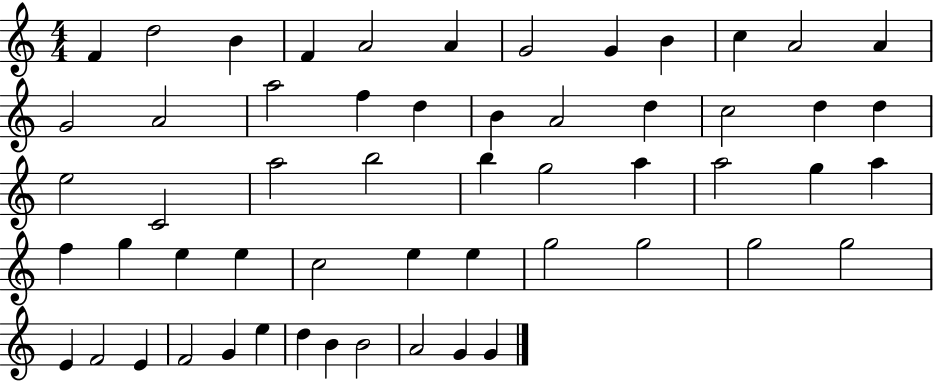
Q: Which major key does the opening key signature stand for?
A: C major